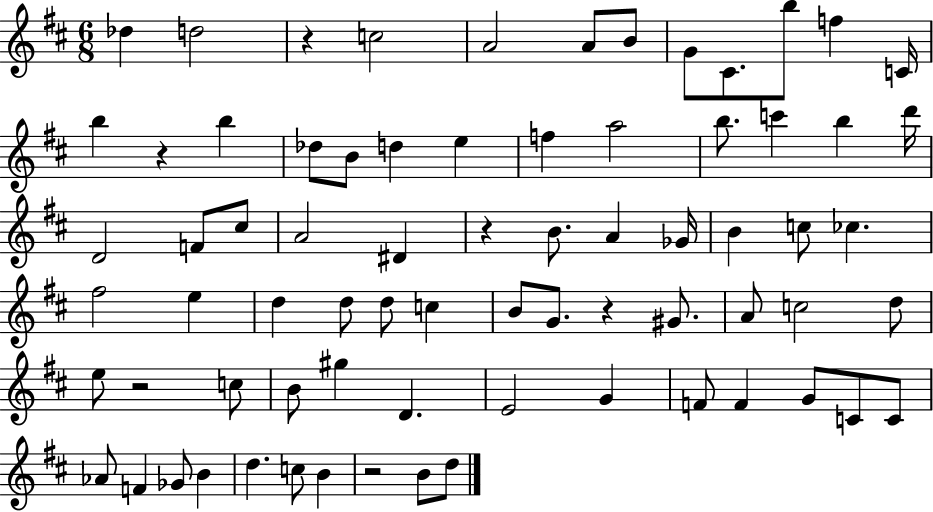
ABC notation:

X:1
T:
M:6/8
L:1/8
K:D
_d2 =d4 | z2 =c4 | A4 A B | G C3/2 b =f2 =C/2 |
b2 z2 b2 | _d B =d2 e2 | =f2 a4 | b3/2 =c'2 b2 d'/2 |
D4 =F c | A4 ^D2 | z2 B3/2 A2 _G/2 | B2 =c _c3 |
f4 e2 | d2 d d =c2 | B G3/2 z2 ^G3/2 | A =c4 d |
e z4 =c | B ^g2 D3 | E4 G2 | =F =F2 G =C =C |
_A =F2 _G B2 | d3 =c B2 | z4 B d |]